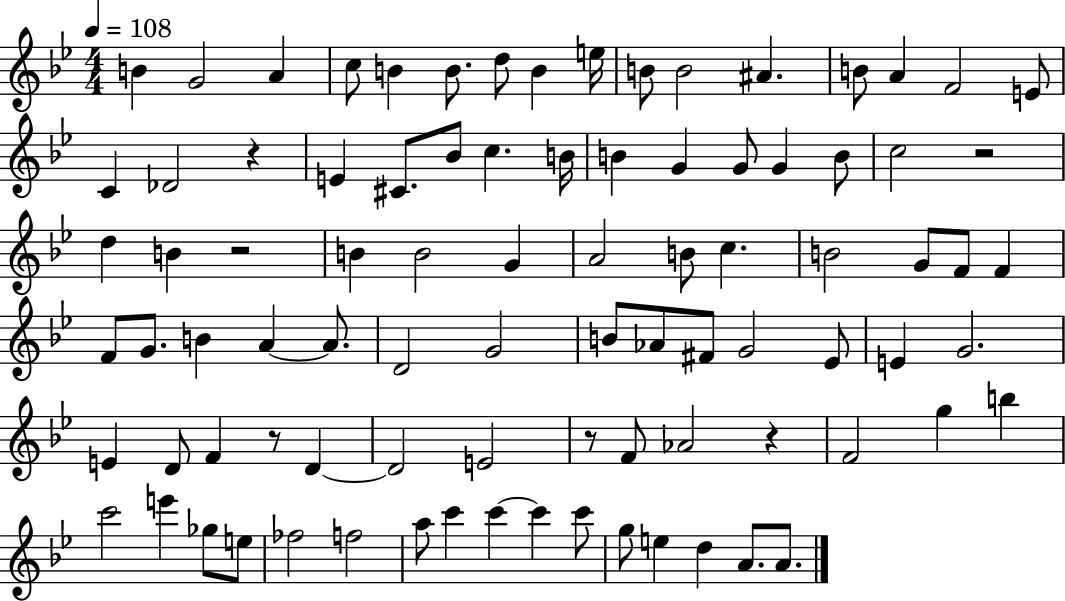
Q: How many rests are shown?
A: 6